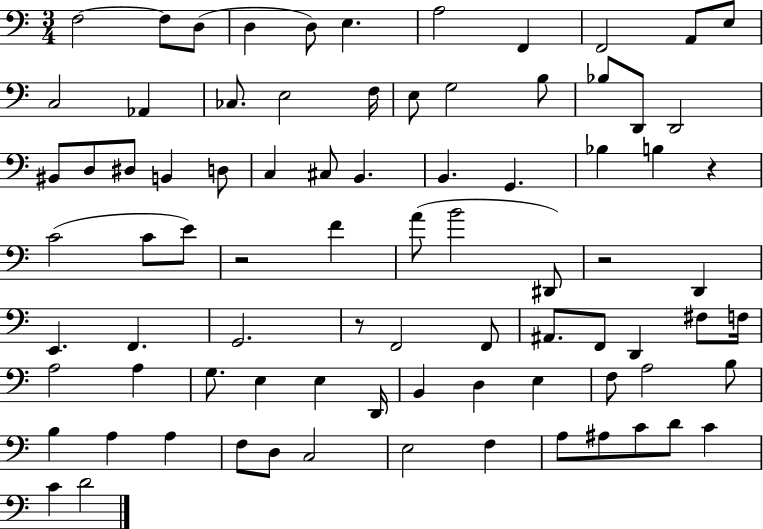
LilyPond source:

{
  \clef bass
  \numericTimeSignature
  \time 3/4
  \key c \major
  f2~ f8 d8( | d4 d8) e4. | a2 f,4 | f,2 a,8 e8 | \break c2 aes,4 | ces8. e2 f16 | e8 g2 b8 | bes8 d,8 d,2 | \break bis,8 d8 dis8 b,4 d8 | c4 cis8 b,4. | b,4. g,4. | bes4 b4 r4 | \break c'2( c'8 e'8) | r2 f'4 | a'8( b'2 dis,8) | r2 d,4 | \break e,4. f,4. | g,2. | r8 f,2 f,8 | ais,8. f,8 d,4 fis8 f16 | \break a2 a4 | g8. e4 e4 d,16 | b,4 d4 e4 | f8 a2 b8 | \break b4 a4 a4 | f8 d8 c2 | e2 f4 | a8 ais8 c'8 d'8 c'4 | \break c'4 d'2 | \bar "|."
}